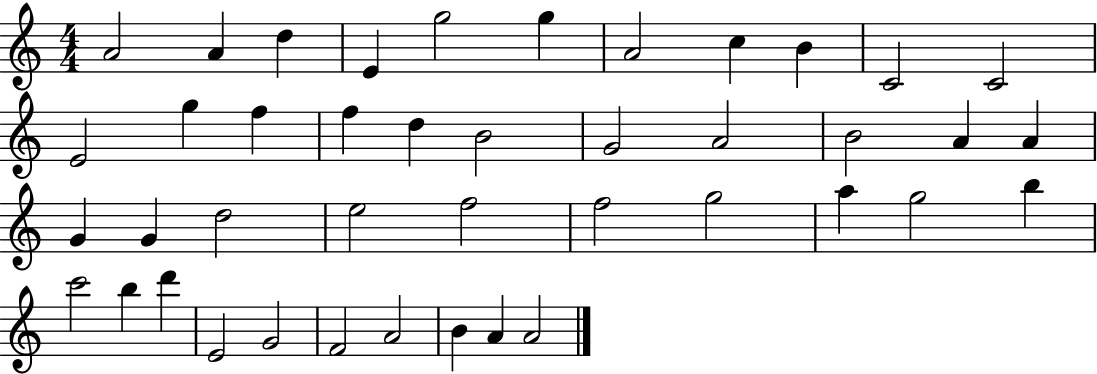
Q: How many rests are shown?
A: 0